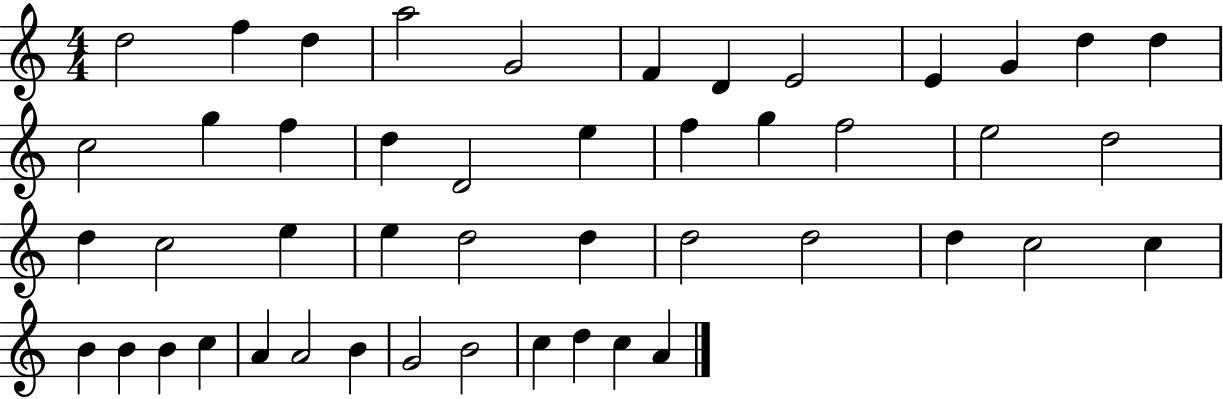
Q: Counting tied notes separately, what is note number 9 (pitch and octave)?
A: E4